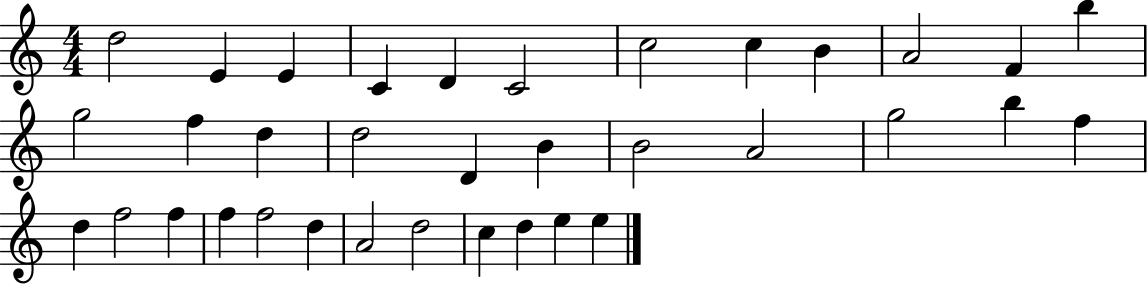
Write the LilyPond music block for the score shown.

{
  \clef treble
  \numericTimeSignature
  \time 4/4
  \key c \major
  d''2 e'4 e'4 | c'4 d'4 c'2 | c''2 c''4 b'4 | a'2 f'4 b''4 | \break g''2 f''4 d''4 | d''2 d'4 b'4 | b'2 a'2 | g''2 b''4 f''4 | \break d''4 f''2 f''4 | f''4 f''2 d''4 | a'2 d''2 | c''4 d''4 e''4 e''4 | \break \bar "|."
}